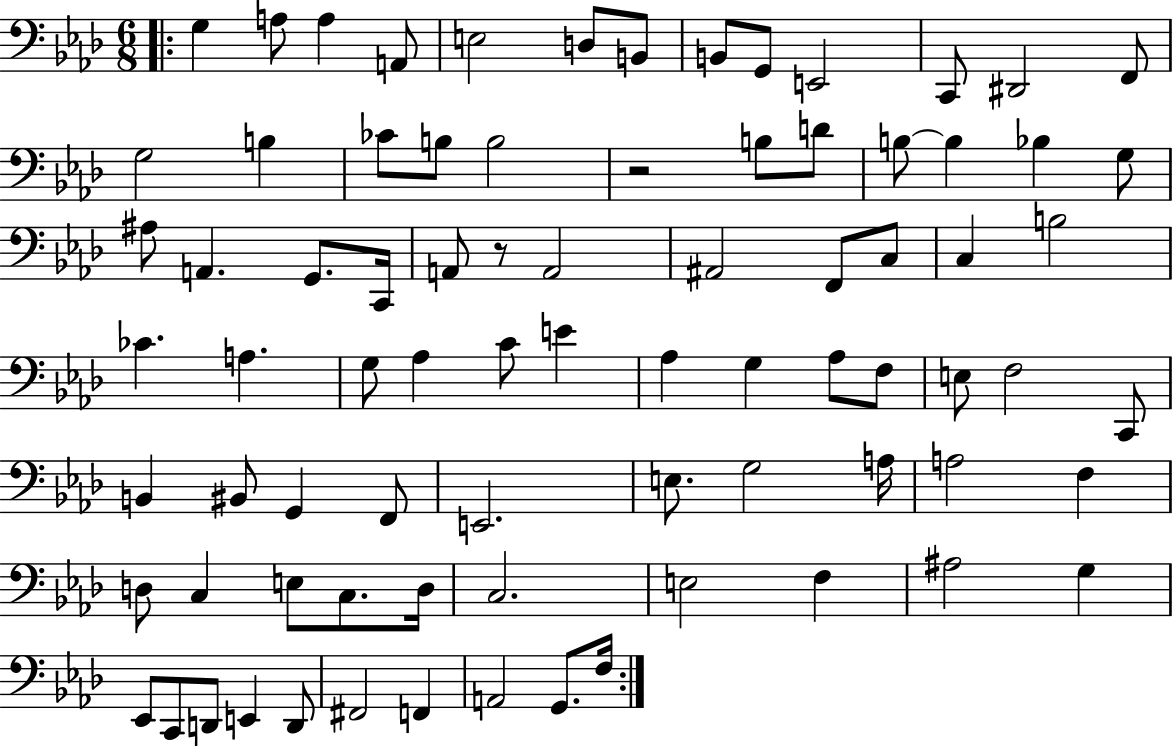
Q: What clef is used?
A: bass